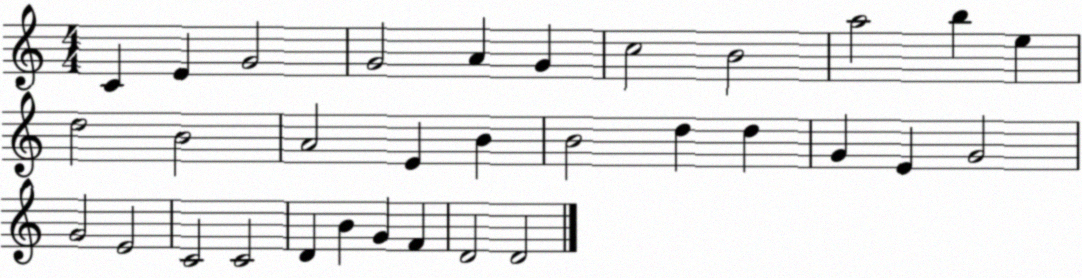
X:1
T:
M:4/4
L:1/8
K:C
C2 E2 G4 | G4 A2 G2 | c4 B4 | a4 b2 e2 |
d4 B4 | A4 E2 B2 | B4 d2 d2 | G2 E2 G4 |
G4 E4 | C4 C4 | D2 B2 G2 F2 | D4 D4 |]